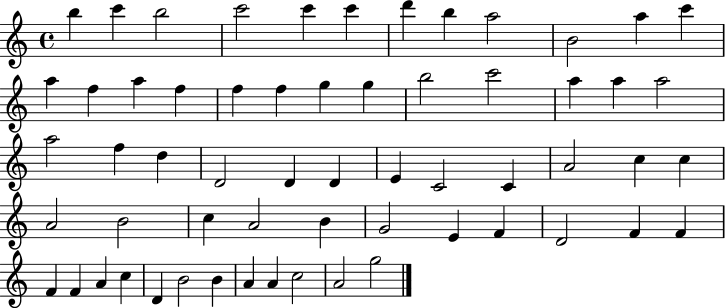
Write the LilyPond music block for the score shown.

{
  \clef treble
  \time 4/4
  \defaultTimeSignature
  \key c \major
  b''4 c'''4 b''2 | c'''2 c'''4 c'''4 | d'''4 b''4 a''2 | b'2 a''4 c'''4 | \break a''4 f''4 a''4 f''4 | f''4 f''4 g''4 g''4 | b''2 c'''2 | a''4 a''4 a''2 | \break a''2 f''4 d''4 | d'2 d'4 d'4 | e'4 c'2 c'4 | a'2 c''4 c''4 | \break a'2 b'2 | c''4 a'2 b'4 | g'2 e'4 f'4 | d'2 f'4 f'4 | \break f'4 f'4 a'4 c''4 | d'4 b'2 b'4 | a'4 a'4 c''2 | a'2 g''2 | \break \bar "|."
}